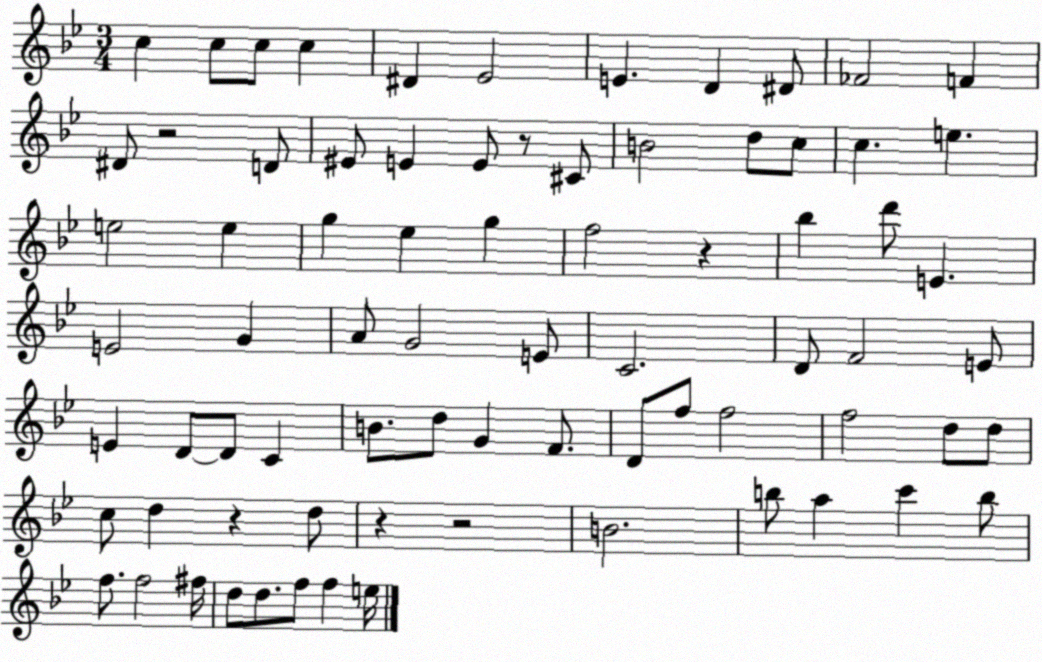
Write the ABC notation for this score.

X:1
T:
M:3/4
L:1/8
K:Bb
c2 c c c2 | ^D2 E4 | =E3 D2 ^D | _F4 =F2 |
^D z4 =D | ^E =E2 =E z ^C | =B4 d c | c3 =e3 |
=e4 =e2 | g2 e2 g2 | f4 z2 | b2 d' =E3 |
=E4 G2 | A G4 =E | C6 | D F4 =E |
=E2 D- D C2 | =B3/2 d G2 F3/2 | D f f4 | f4 d d |
c d2 z2 d | z2 z4 | =B6 | =b a2 c'2 =b |
f3/2 f4 ^f/2 | d d3/2 f f2 =e/2 |]